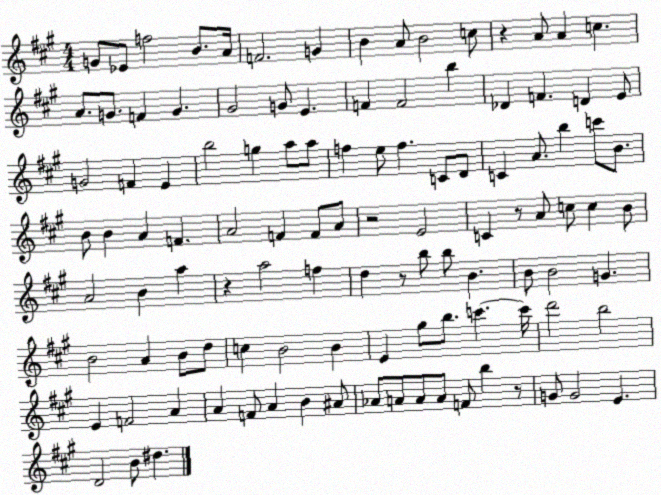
X:1
T:
M:4/4
L:1/8
K:A
=G _E =f4 B3/2 A/2 | =F6 =G2 | B2 A B4 =c | z2 A A2 =c3 |
A3/2 =G3/2 =F2 =G3 | G4 =G E3 | =F2 =F4 b2 | _D2 =F3 =D2 E |
=G4 =F2 E2 | b4 =g2 a a | =f2 e =f3 =C D | =C2 A3/2 b2 =c' B3/2 |
B B2 A2 =F3 | A4 =F2 =F A | z4 E4 | =C2 z A =c =c2 B |
A4 B2 a2 | z2 a4 =f2 | d2 z b b B3 | B B4 =G3 |
B4 A2 B d | =c2 B4 B2 | E2 g b3/2 =c'3- =c'/2 | d'4 b4 |
E2 =F4 A2 | A2 =F A2 B2 ^A | _A =A =A =A =F b2 z | =G =G4 E3 |
D4 B ^d3 |]